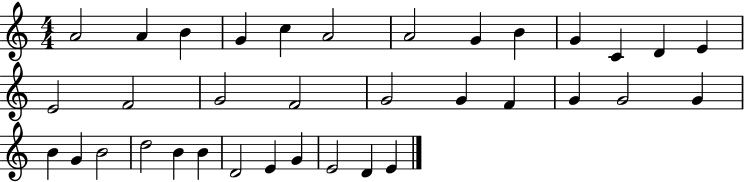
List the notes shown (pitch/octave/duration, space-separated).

A4/h A4/q B4/q G4/q C5/q A4/h A4/h G4/q B4/q G4/q C4/q D4/q E4/q E4/h F4/h G4/h F4/h G4/h G4/q F4/q G4/q G4/h G4/q B4/q G4/q B4/h D5/h B4/q B4/q D4/h E4/q G4/q E4/h D4/q E4/q